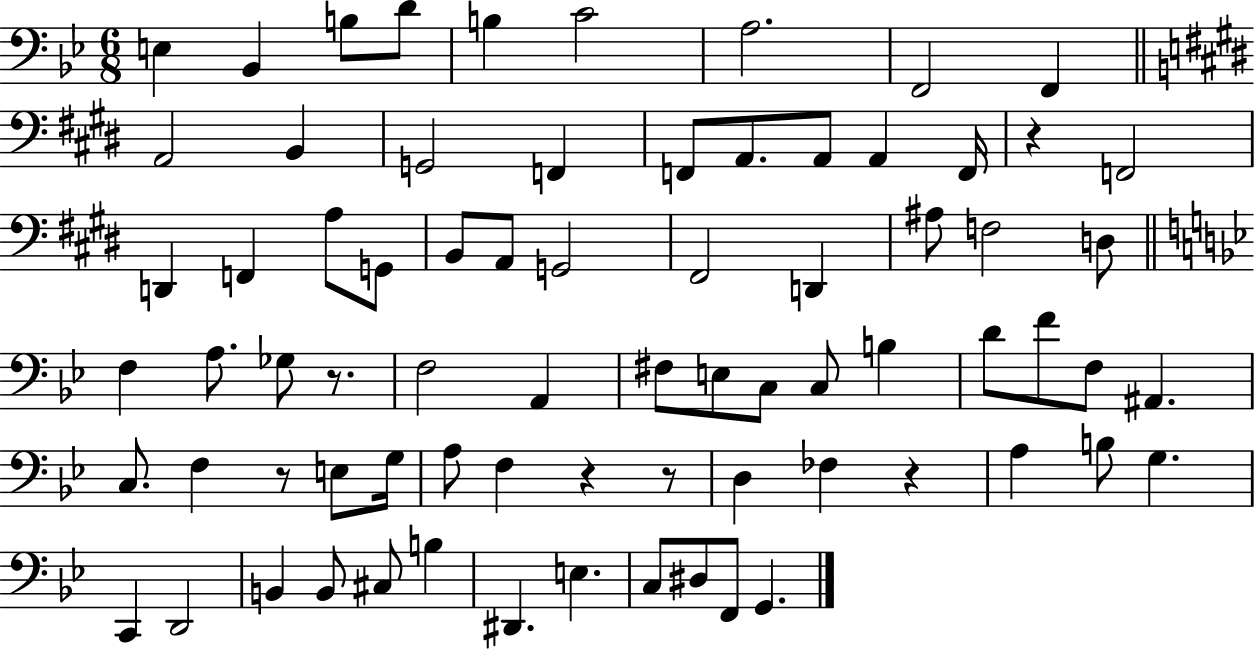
{
  \clef bass
  \numericTimeSignature
  \time 6/8
  \key bes \major
  e4 bes,4 b8 d'8 | b4 c'2 | a2. | f,2 f,4 | \break \bar "||" \break \key e \major a,2 b,4 | g,2 f,4 | f,8 a,8. a,8 a,4 f,16 | r4 f,2 | \break d,4 f,4 a8 g,8 | b,8 a,8 g,2 | fis,2 d,4 | ais8 f2 d8 | \break \bar "||" \break \key g \minor f4 a8. ges8 r8. | f2 a,4 | fis8 e8 c8 c8 b4 | d'8 f'8 f8 ais,4. | \break c8. f4 r8 e8 g16 | a8 f4 r4 r8 | d4 fes4 r4 | a4 b8 g4. | \break c,4 d,2 | b,4 b,8 cis8 b4 | dis,4. e4. | c8 dis8 f,8 g,4. | \break \bar "|."
}